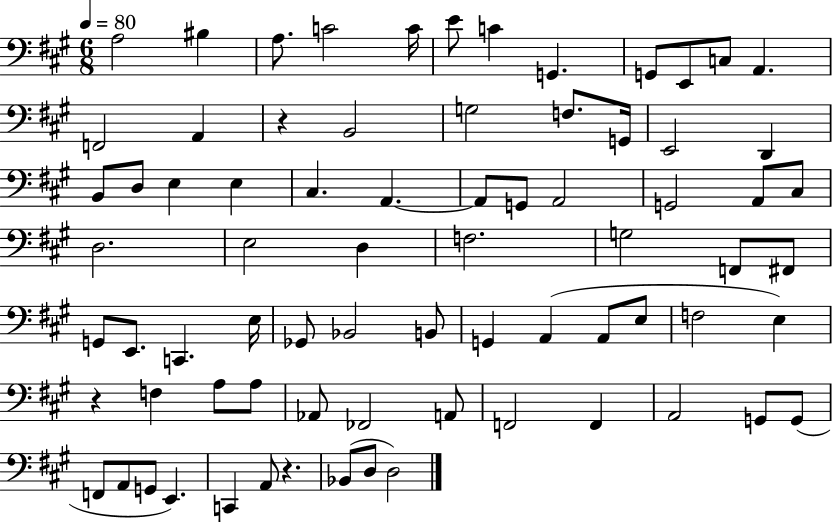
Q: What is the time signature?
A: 6/8